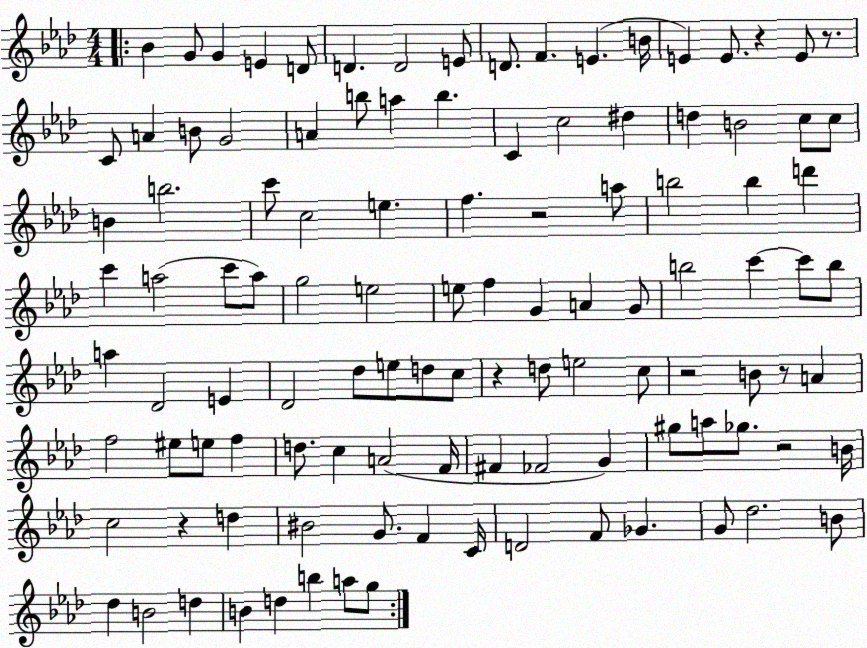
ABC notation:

X:1
T:
M:4/4
L:1/8
K:Ab
|: B2 G G2 =E2 =D | =D3 =D4 =E | =D3/2 F3 (=E3 =B/2 | =E2) =E3/2 z2 =E z3/2 |
C =A2 =B G4 | =A2 =b =a2 =b3 | C2 c4 ^d2 | =d2 =B4 c c |
=B2 =b6 | c' c4 =e3 | f3 z4 =a | =b4 =b2 =d'2 |
c'2 (=a4 c' =a) | g4 =e4 | =e f2 G2 =A2 G | =b4 c'2- c' =b |
=a2 D4 =E2 | D4 d =e =d c | z2 =d =e4 c | z4 =B z =A2 |
f4 ^e =e f2 | =d3/2 c2 (=A4 F/2 | ^F2 _F4 G2) | ^g =a _g3/2 z4 =B/2 |
c4 z2 =d2 | ^B4 G3/2 F2 C/2 | =D4 F _G3 | G d6 =B |
d2 =B4 =d2 | =B2 =d2 =b2 =a g :|